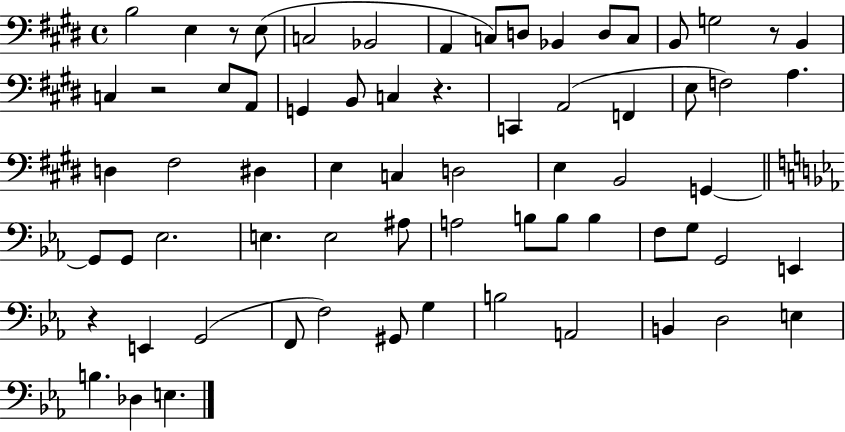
X:1
T:
M:C
L:1/8
K:E clef=bass
B,4 E,2 z (E, | =C,4 _B,,4 | A,,2 =C,) =D, _B,,2 =D, =C, | B,, =G,4 z B,,2 |
=C,2 z4 E, A,, | =G,,2 B,, =C,2 z3 | =C,,2 (A,,4 =F,,2 | E, =F,4) A,3 |
=D,2 F,4 ^D,2 | E,2 =C,2 =D,4 | E,2 B,,4 =G,,2- ||
K:Eb clef=bass
G,, G,, E,6 | =E,3 =E,4 ^A, | =A,4 =B, =B, =B,2 | F, G, G,,4 =E,,2 |
z2 =E,,2 (G,,4 | F,, F,4) ^G,, =G,2 | =B,4 =A,,4 | =B,,2 D,4 =E,2 |
=B,3 _D,2 =E,3 |]